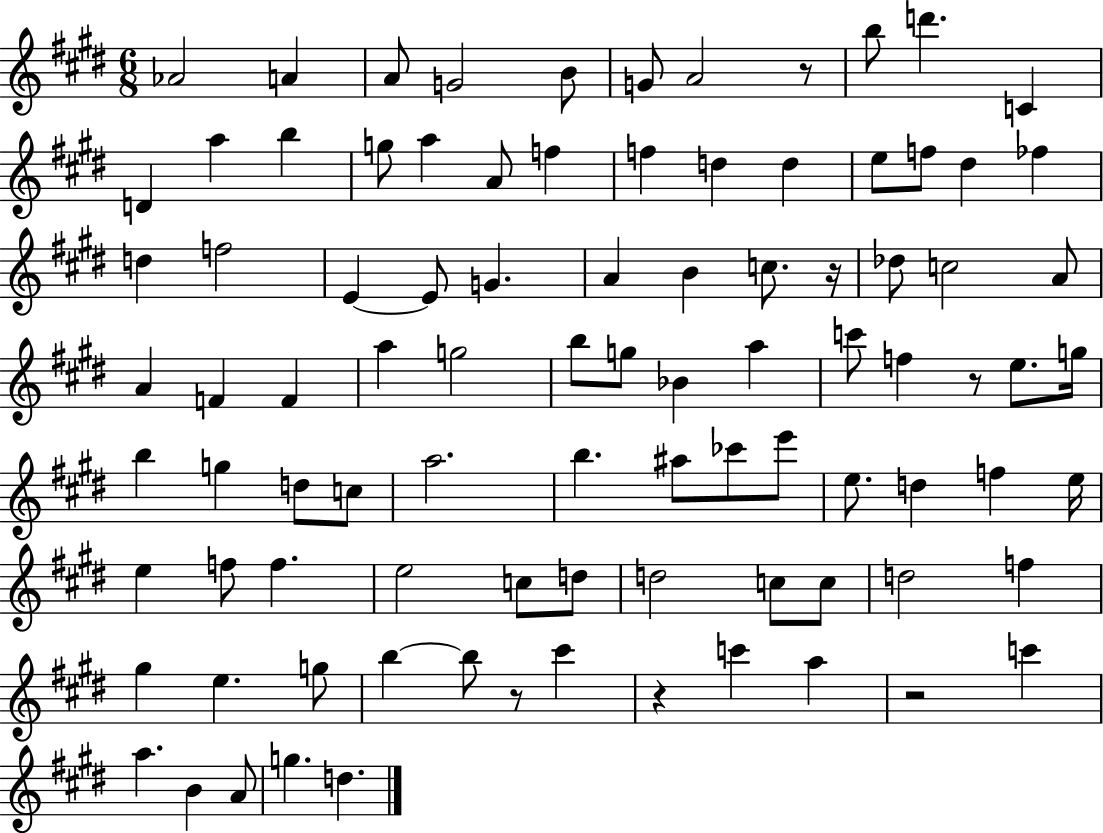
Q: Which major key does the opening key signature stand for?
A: E major